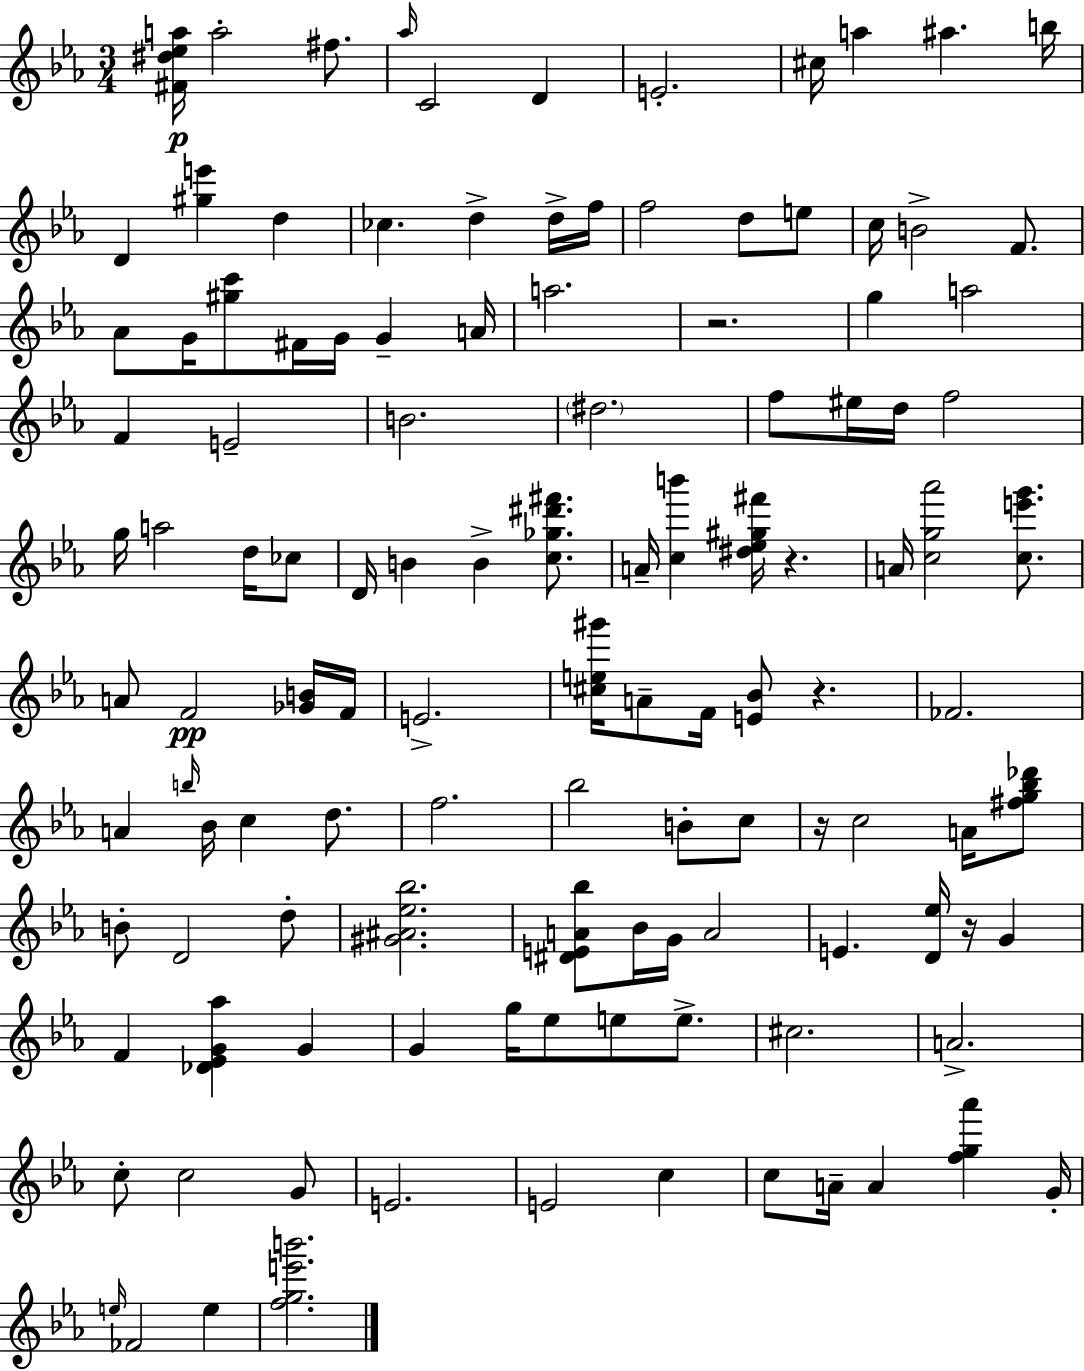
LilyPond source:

{
  \clef treble
  \numericTimeSignature
  \time 3/4
  \key c \minor
  <fis' dis'' ees'' a''>16\p a''2-. fis''8. | \grace { aes''16 } c'2 d'4 | e'2.-. | cis''16 a''4 ais''4. b''16 | \break d'4 <gis'' e'''>4 d''4 | ces''4. d''4-> d''16-> f''16 | f''2 d''8 e''8 | c''16 b'2-> f'8. | \break aes'8 g'16 <gis'' c'''>8 fis'16 g'16 g'4-- a'16 | a''2. | r2. | g''4 a''2 | \break f'4 e'2-- | b'2. | \parenthesize dis''2. | f''8 eis''16 d''16 f''2 | \break g''16 a''2 d''16 ces''8 | d'16 b'4 b'4-> <c'' ges'' dis''' fis'''>8. | a'16-- <c'' b'''>4 <dis'' ees'' gis'' fis'''>16 r4. | a'16 <c'' g'' aes'''>2 <c'' e''' g'''>8. | \break a'8 f'2\pp <ges' b'>16 f'16 | e'2.-> | <cis'' e'' gis'''>16 a'8-- f'16 <e' bes'>8 r4. | fes'2. | \break a'4 \grace { b''16 } bes'16 c''4 d''8. | f''2. | bes''2 b'8-. c''8 | r16 c''2 a'16 <fis'' g'' bes'' des'''>8 | \break b'8-. d'2 d''8-. | <gis' ais' ees'' bes''>2. | <dis' e' a' bes''>8 bes'16 g'16 a'2 | e'4. <d' ees''>16 r16 g'4 | \break f'4 <des' ees' g' aes''>4 g'4 | g'4 g''16 ees''8 e''8 e''8.-> | cis''2. | a'2.-> | \break c''8-. c''2 g'8 | e'2. | e'2 c''4 | c''8 a'16-- a'4 <f'' g'' aes'''>4 g'16-. | \break \grace { e''16 } fes'2 e''4 | <f'' g'' e''' b'''>2. | \bar "|."
}